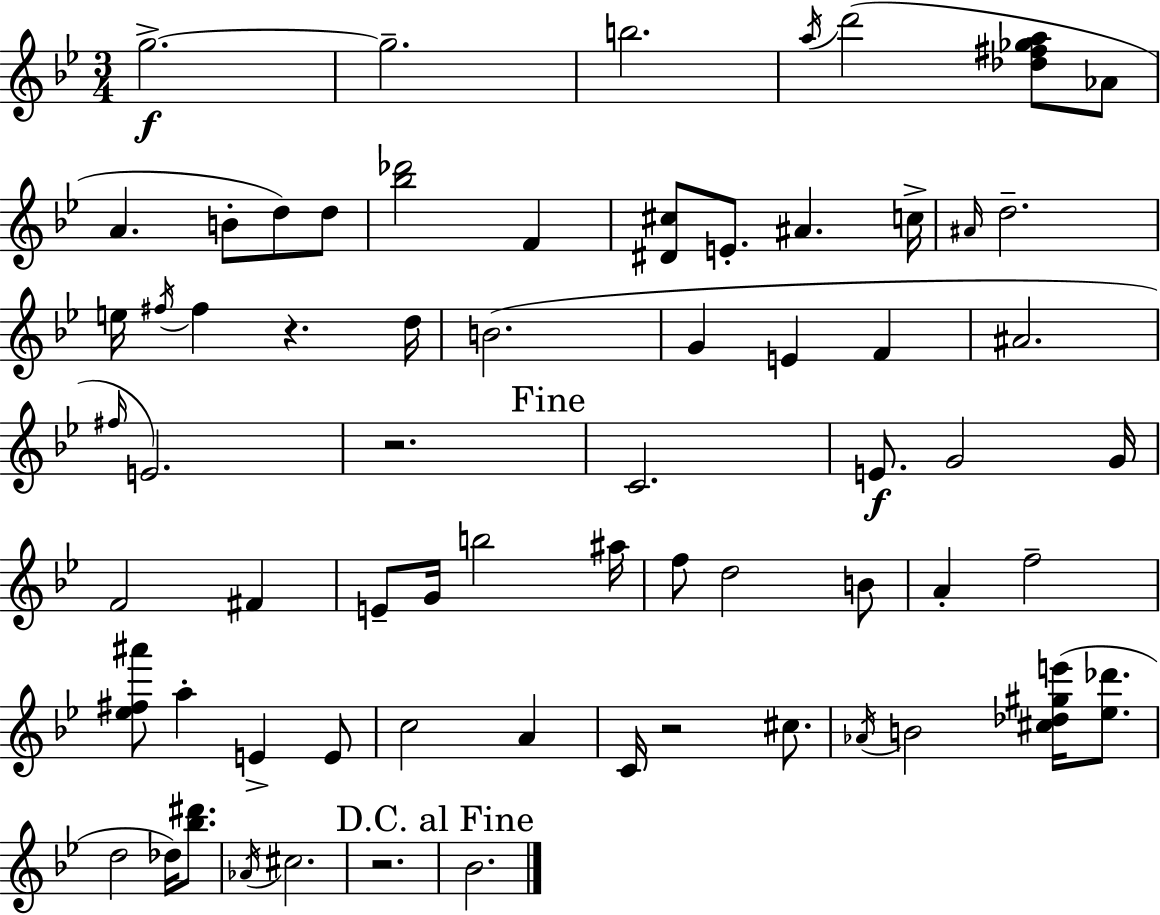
X:1
T:
M:3/4
L:1/8
K:Bb
!f!!accent!g6- | !tenuto!g6 | =b6 | {/a/2} (d'4 [_d^f_ga] _A |
A3 .=B d) d | [b_d']4 F2 | [^D^c] .=E3/2 ^A3 !accent!=c/2 | {^A/2} !tenuto!d6 |
=e/2 {/^f/2} ^f2 z3 d/2 | (=B6 | G2 =E2 F2 | ^A6 |
{^f/2} =E6) | z6 "^Fine"| C6 | !f!=E3/2 G4 G/2 |
F4 ^F2 | !tenuto!=E G/2 =b4 ^a/2 | f d4 =B | .A2 !tenuto!f4 |
[e^f^a'] .=a2 !accent!=E2 =E | c4 A2 | C/2 z4 ^c3/2 | {/_A/2} =B4 ([^c_d^g=e']/2 [_e_d']3/2 |
d4 _d/2) [b^d']3/2 | {/_A/2} ^c6 | z6 | B6 "^D.C. al Fine"|]